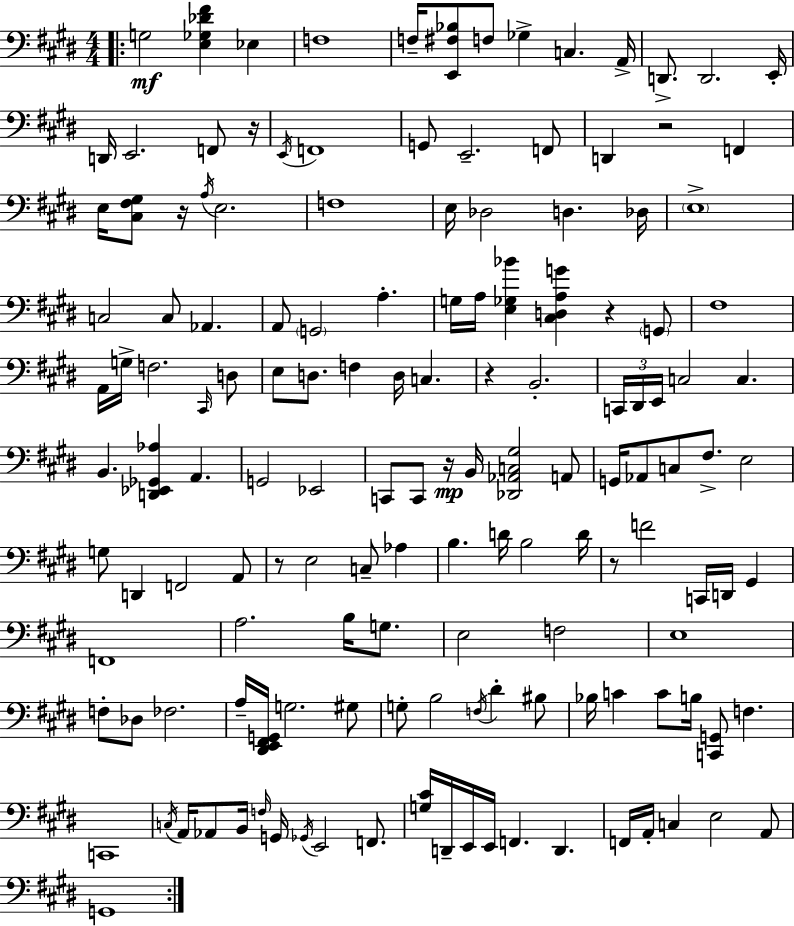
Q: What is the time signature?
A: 4/4